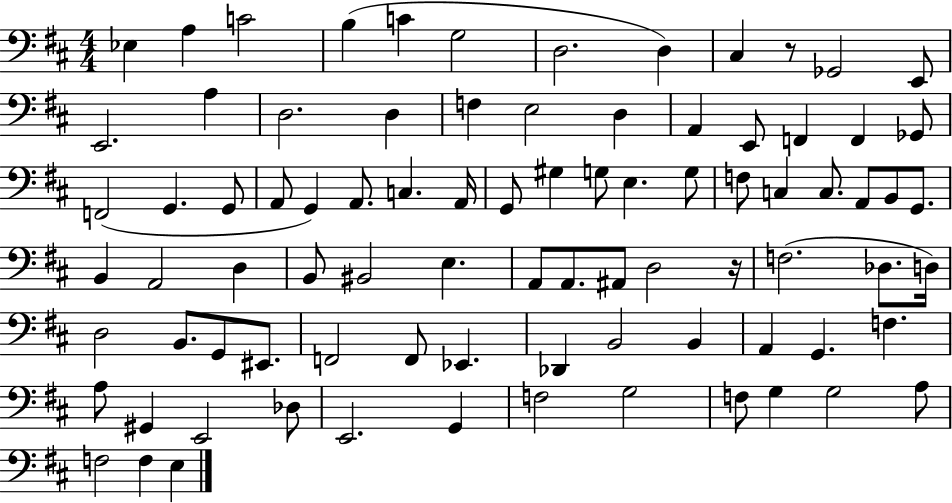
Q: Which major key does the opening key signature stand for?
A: D major